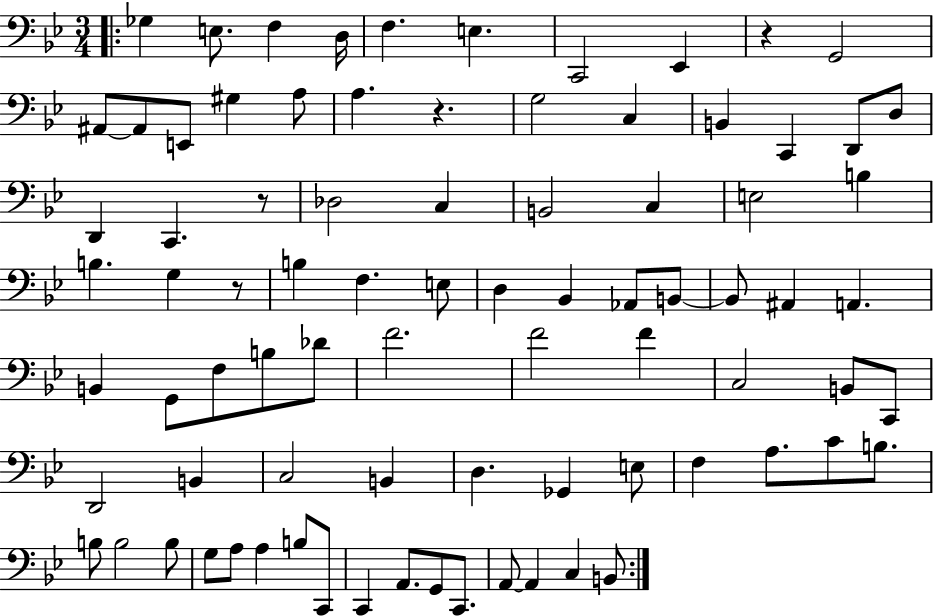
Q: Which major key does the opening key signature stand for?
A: Bb major